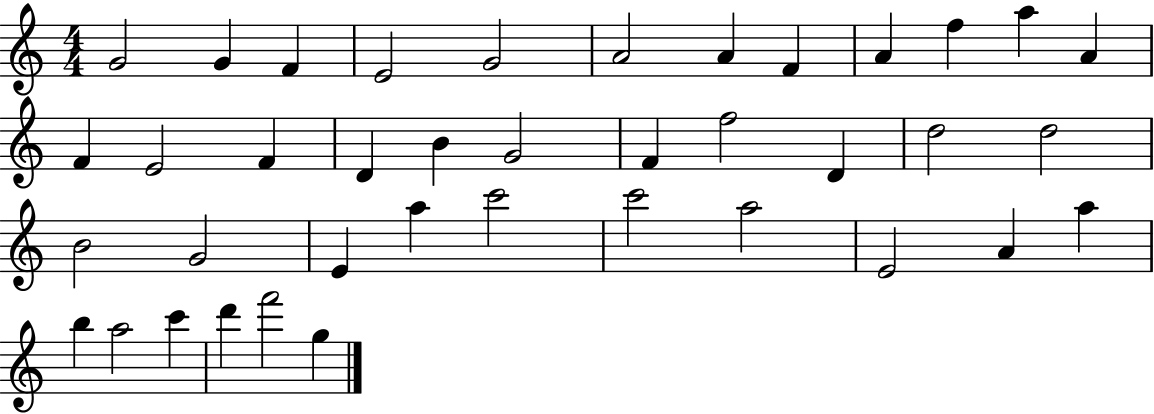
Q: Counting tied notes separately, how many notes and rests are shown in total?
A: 39